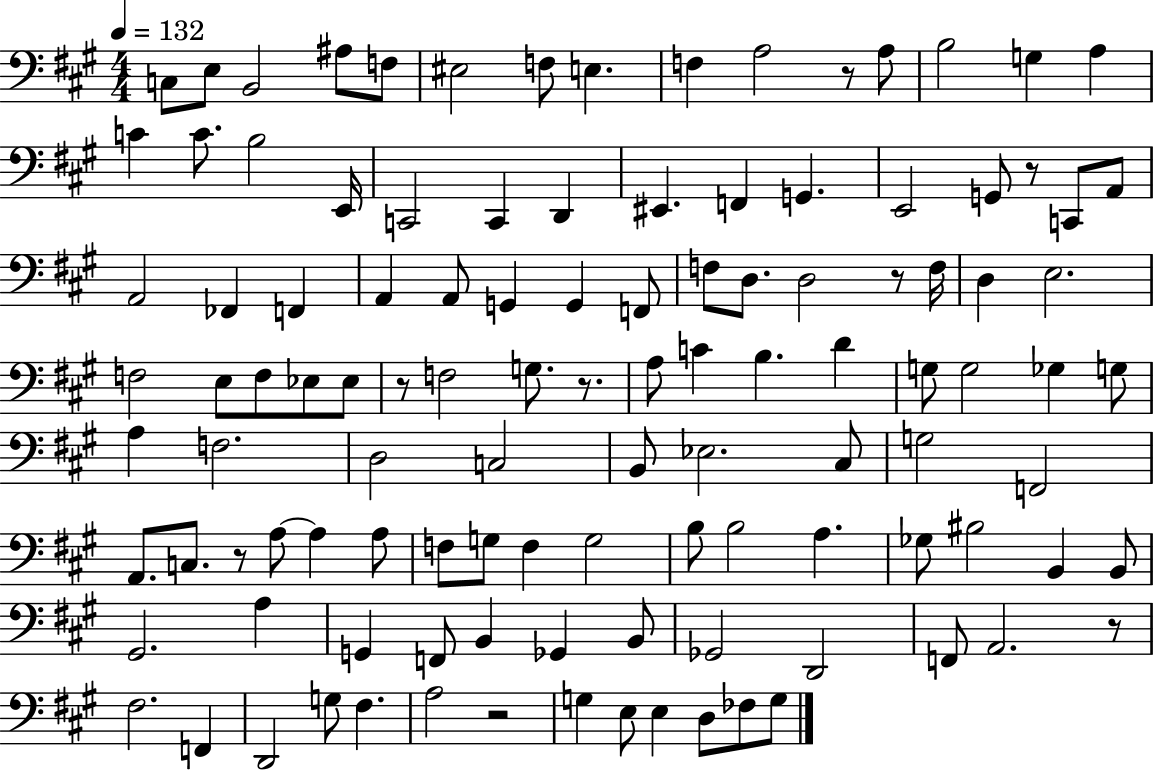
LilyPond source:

{
  \clef bass
  \numericTimeSignature
  \time 4/4
  \key a \major
  \tempo 4 = 132
  c8 e8 b,2 ais8 f8 | eis2 f8 e4. | f4 a2 r8 a8 | b2 g4 a4 | \break c'4 c'8. b2 e,16 | c,2 c,4 d,4 | eis,4. f,4 g,4. | e,2 g,8 r8 c,8 a,8 | \break a,2 fes,4 f,4 | a,4 a,8 g,4 g,4 f,8 | f8 d8. d2 r8 f16 | d4 e2. | \break f2 e8 f8 ees8 ees8 | r8 f2 g8. r8. | a8 c'4 b4. d'4 | g8 g2 ges4 g8 | \break a4 f2. | d2 c2 | b,8 ees2. cis8 | g2 f,2 | \break a,8. c8. r8 a8~ a4 a8 | f8 g8 f4 g2 | b8 b2 a4. | ges8 bis2 b,4 b,8 | \break gis,2. a4 | g,4 f,8 b,4 ges,4 b,8 | ges,2 d,2 | f,8 a,2. r8 | \break fis2. f,4 | d,2 g8 fis4. | a2 r2 | g4 e8 e4 d8 fes8 g8 | \break \bar "|."
}